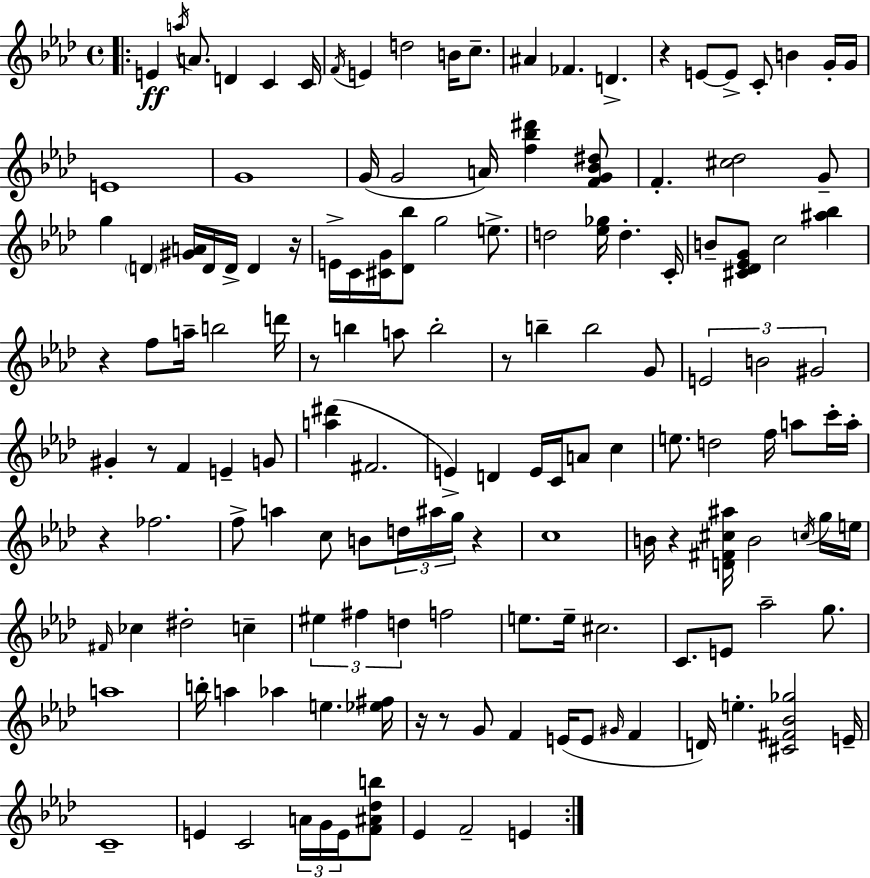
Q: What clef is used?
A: treble